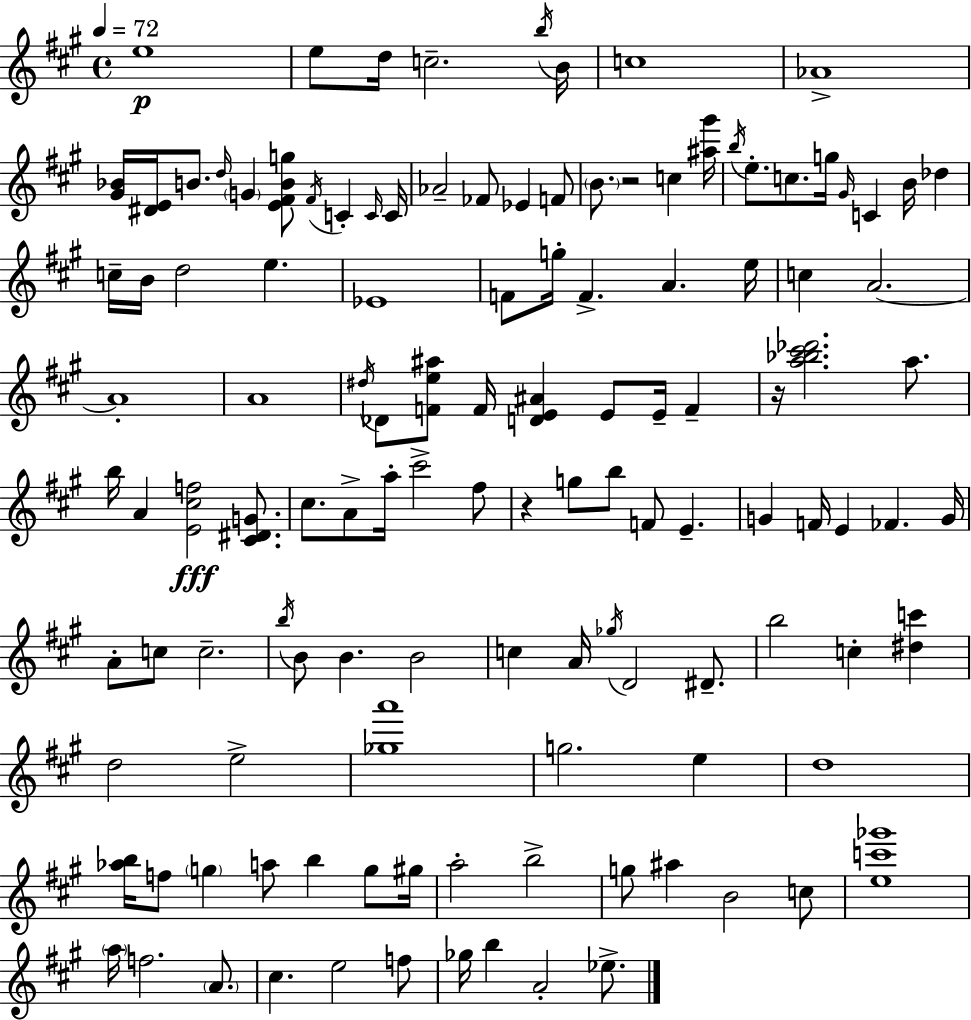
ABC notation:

X:1
T:
M:C
L:1/8
Q:1/4=72
K:A
!p!e8 | e d/2 !tenuto!=c6 {/b/2} B/2 | =c8 | !accent!_A8 |
[G_B]/2 [^DE]/2 =B3/2 {=d/2} =G2 [EF=B=g] {/F/2} .=C2 {=C/2} =C/2 | !tenuto!_A4 _F _E2 =F | B3/2 z4 =c2 [^ag']/2 | {/b/2} .e3/2 =c3/2 =g/2 {^G/2} =C2 B/2 _d2 |
!tenuto!=c/2 B/2 d4 e3 | _E8 | =F .=g/2 !accent!=F3 A3 e/2 | =c2 A6- |
.A8 | A8 | {/^d/2} _D [=Fe^a] =F/2 [=DE^A]2 E !tenuto!E/2 !tenuto!=F2 | z/2 [a_bc'_d']6 a3/2 |
b/2 A2 !fff![Ec=f]4 [C^D=G]3/2 | c3/2 !accent!A .a/2 !accent!c'4 f | z2 =g b =F !tenuto!E3 | =G2 =F/2 E2 _F3 =G/2 |
.A =c !tenuto!=c6 | {/b/2} B B3 B4 | =c2 A/2 {/_g/2} D4 !tenuto!^D3/2 | b4 .=c2 [^d=c']2 |
d4 !accent!e4 | [_ga']8 | =g6 e2 | d8 |
[_ab]/2 =f =g2 =a b2 =g ^g/2 | .a4 !accent!b4 | =g ^a2 B4 =c | [e=c'_g']8 |
a/2 =f6 A3/2 | c3 e4 =f | _g/2 b2 .A4 !accent!_e3/2 |]